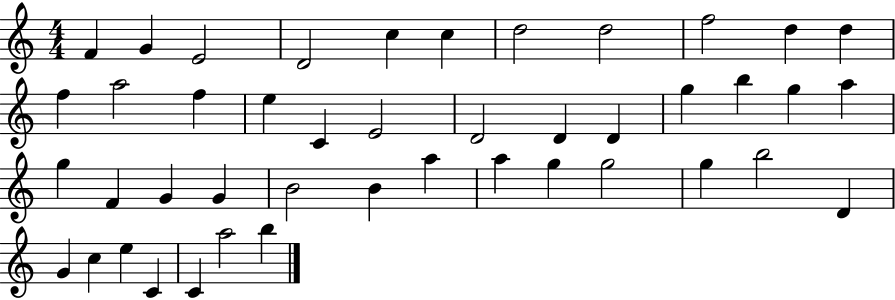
{
  \clef treble
  \numericTimeSignature
  \time 4/4
  \key c \major
  f'4 g'4 e'2 | d'2 c''4 c''4 | d''2 d''2 | f''2 d''4 d''4 | \break f''4 a''2 f''4 | e''4 c'4 e'2 | d'2 d'4 d'4 | g''4 b''4 g''4 a''4 | \break g''4 f'4 g'4 g'4 | b'2 b'4 a''4 | a''4 g''4 g''2 | g''4 b''2 d'4 | \break g'4 c''4 e''4 c'4 | c'4 a''2 b''4 | \bar "|."
}